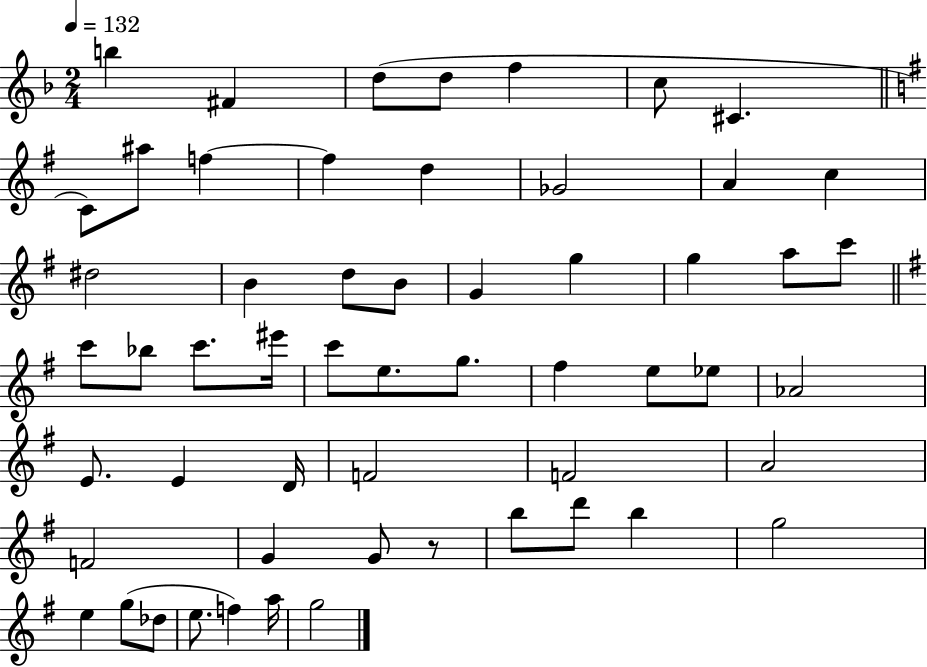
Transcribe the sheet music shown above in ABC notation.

X:1
T:
M:2/4
L:1/8
Q:1/4=132
K:F
=b2 ^F2 | (d d f2 | c ^C3 ||
K:Em
C) ^a =f2- | =f2 d2 | _G4 | A2 c2 |
^d4 | B2 d B | G2 g2 | g2 a c' ||
K:G
c' _b c'3/2 ^e'/2 | c' e3/2 g3/2 | f2 e _e | _A4 |
E3/2 E2 D/2 | =F4 | =F4 | A4 |
=F4 | G2 G z | b d' b2 | g4 |
e2 (g _d | e3/2 =f2) a/2 | g4 |]